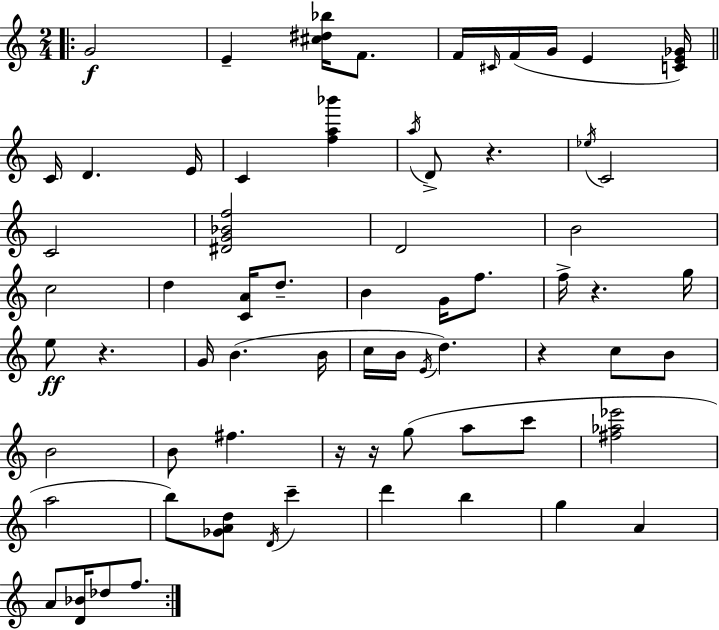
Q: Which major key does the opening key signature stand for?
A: C major